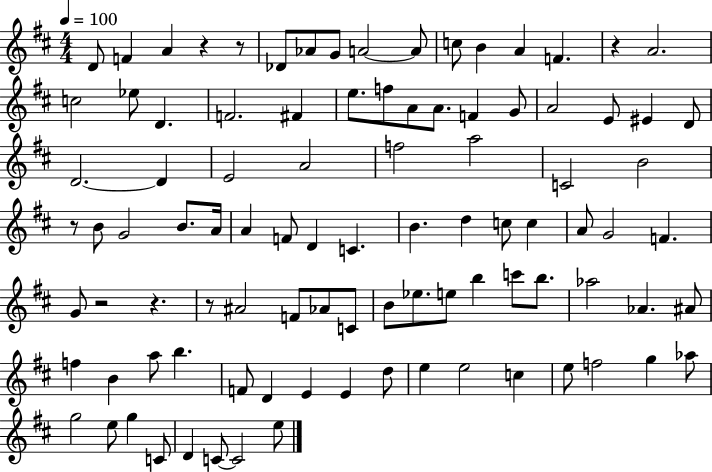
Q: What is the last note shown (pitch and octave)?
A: E5